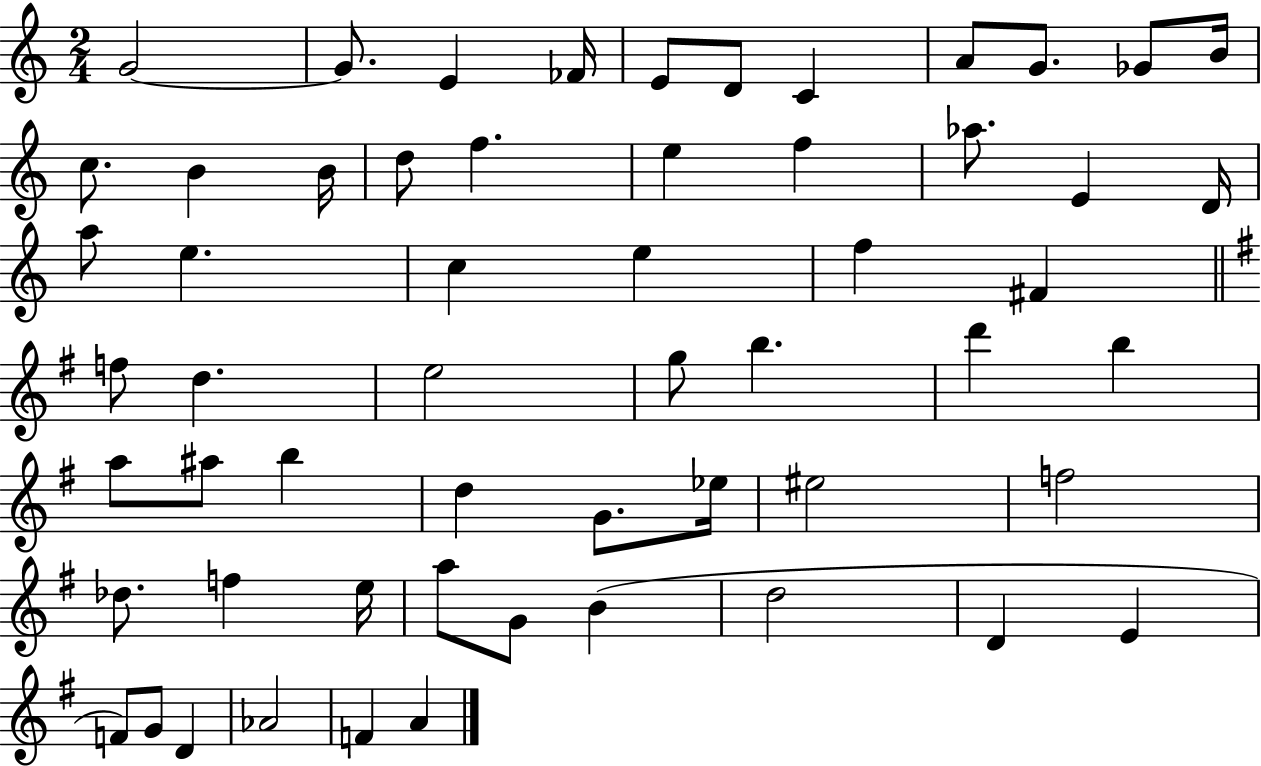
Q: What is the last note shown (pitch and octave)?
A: A4